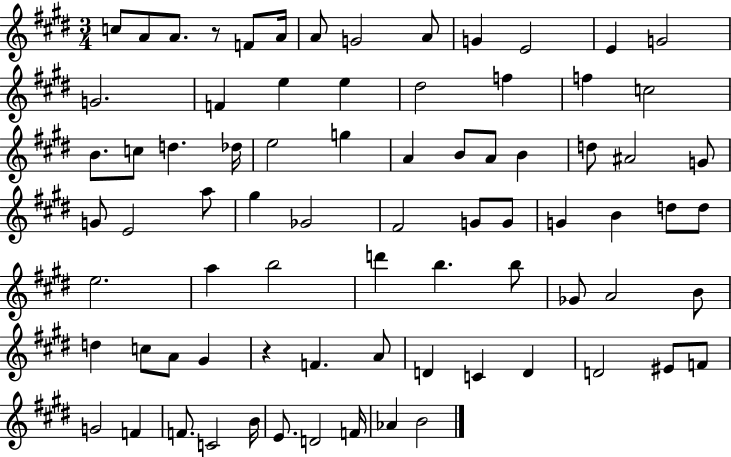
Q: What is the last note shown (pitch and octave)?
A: B4